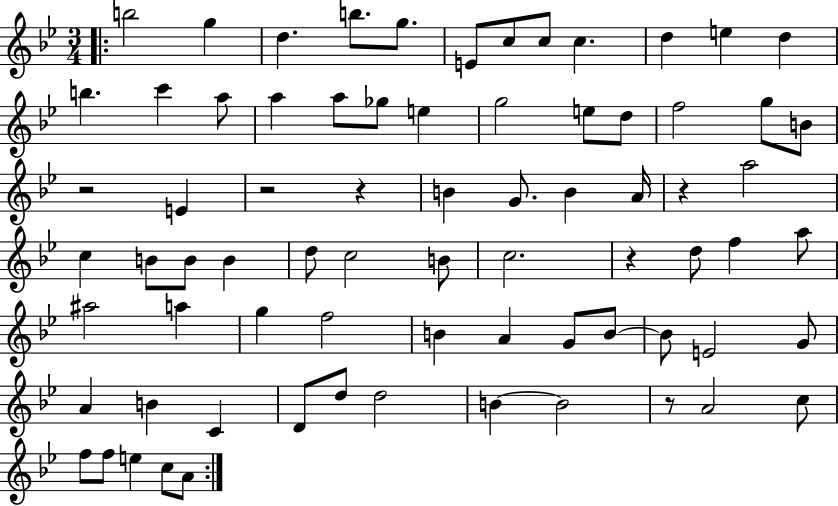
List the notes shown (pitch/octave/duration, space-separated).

B5/h G5/q D5/q. B5/e. G5/e. E4/e C5/e C5/e C5/q. D5/q E5/q D5/q B5/q. C6/q A5/e A5/q A5/e Gb5/e E5/q G5/h E5/e D5/e F5/h G5/e B4/e R/h E4/q R/h R/q B4/q G4/e. B4/q A4/s R/q A5/h C5/q B4/e B4/e B4/q D5/e C5/h B4/e C5/h. R/q D5/e F5/q A5/e A#5/h A5/q G5/q F5/h B4/q A4/q G4/e B4/e B4/e E4/h G4/e A4/q B4/q C4/q D4/e D5/e D5/h B4/q B4/h R/e A4/h C5/e F5/e F5/e E5/q C5/e A4/e